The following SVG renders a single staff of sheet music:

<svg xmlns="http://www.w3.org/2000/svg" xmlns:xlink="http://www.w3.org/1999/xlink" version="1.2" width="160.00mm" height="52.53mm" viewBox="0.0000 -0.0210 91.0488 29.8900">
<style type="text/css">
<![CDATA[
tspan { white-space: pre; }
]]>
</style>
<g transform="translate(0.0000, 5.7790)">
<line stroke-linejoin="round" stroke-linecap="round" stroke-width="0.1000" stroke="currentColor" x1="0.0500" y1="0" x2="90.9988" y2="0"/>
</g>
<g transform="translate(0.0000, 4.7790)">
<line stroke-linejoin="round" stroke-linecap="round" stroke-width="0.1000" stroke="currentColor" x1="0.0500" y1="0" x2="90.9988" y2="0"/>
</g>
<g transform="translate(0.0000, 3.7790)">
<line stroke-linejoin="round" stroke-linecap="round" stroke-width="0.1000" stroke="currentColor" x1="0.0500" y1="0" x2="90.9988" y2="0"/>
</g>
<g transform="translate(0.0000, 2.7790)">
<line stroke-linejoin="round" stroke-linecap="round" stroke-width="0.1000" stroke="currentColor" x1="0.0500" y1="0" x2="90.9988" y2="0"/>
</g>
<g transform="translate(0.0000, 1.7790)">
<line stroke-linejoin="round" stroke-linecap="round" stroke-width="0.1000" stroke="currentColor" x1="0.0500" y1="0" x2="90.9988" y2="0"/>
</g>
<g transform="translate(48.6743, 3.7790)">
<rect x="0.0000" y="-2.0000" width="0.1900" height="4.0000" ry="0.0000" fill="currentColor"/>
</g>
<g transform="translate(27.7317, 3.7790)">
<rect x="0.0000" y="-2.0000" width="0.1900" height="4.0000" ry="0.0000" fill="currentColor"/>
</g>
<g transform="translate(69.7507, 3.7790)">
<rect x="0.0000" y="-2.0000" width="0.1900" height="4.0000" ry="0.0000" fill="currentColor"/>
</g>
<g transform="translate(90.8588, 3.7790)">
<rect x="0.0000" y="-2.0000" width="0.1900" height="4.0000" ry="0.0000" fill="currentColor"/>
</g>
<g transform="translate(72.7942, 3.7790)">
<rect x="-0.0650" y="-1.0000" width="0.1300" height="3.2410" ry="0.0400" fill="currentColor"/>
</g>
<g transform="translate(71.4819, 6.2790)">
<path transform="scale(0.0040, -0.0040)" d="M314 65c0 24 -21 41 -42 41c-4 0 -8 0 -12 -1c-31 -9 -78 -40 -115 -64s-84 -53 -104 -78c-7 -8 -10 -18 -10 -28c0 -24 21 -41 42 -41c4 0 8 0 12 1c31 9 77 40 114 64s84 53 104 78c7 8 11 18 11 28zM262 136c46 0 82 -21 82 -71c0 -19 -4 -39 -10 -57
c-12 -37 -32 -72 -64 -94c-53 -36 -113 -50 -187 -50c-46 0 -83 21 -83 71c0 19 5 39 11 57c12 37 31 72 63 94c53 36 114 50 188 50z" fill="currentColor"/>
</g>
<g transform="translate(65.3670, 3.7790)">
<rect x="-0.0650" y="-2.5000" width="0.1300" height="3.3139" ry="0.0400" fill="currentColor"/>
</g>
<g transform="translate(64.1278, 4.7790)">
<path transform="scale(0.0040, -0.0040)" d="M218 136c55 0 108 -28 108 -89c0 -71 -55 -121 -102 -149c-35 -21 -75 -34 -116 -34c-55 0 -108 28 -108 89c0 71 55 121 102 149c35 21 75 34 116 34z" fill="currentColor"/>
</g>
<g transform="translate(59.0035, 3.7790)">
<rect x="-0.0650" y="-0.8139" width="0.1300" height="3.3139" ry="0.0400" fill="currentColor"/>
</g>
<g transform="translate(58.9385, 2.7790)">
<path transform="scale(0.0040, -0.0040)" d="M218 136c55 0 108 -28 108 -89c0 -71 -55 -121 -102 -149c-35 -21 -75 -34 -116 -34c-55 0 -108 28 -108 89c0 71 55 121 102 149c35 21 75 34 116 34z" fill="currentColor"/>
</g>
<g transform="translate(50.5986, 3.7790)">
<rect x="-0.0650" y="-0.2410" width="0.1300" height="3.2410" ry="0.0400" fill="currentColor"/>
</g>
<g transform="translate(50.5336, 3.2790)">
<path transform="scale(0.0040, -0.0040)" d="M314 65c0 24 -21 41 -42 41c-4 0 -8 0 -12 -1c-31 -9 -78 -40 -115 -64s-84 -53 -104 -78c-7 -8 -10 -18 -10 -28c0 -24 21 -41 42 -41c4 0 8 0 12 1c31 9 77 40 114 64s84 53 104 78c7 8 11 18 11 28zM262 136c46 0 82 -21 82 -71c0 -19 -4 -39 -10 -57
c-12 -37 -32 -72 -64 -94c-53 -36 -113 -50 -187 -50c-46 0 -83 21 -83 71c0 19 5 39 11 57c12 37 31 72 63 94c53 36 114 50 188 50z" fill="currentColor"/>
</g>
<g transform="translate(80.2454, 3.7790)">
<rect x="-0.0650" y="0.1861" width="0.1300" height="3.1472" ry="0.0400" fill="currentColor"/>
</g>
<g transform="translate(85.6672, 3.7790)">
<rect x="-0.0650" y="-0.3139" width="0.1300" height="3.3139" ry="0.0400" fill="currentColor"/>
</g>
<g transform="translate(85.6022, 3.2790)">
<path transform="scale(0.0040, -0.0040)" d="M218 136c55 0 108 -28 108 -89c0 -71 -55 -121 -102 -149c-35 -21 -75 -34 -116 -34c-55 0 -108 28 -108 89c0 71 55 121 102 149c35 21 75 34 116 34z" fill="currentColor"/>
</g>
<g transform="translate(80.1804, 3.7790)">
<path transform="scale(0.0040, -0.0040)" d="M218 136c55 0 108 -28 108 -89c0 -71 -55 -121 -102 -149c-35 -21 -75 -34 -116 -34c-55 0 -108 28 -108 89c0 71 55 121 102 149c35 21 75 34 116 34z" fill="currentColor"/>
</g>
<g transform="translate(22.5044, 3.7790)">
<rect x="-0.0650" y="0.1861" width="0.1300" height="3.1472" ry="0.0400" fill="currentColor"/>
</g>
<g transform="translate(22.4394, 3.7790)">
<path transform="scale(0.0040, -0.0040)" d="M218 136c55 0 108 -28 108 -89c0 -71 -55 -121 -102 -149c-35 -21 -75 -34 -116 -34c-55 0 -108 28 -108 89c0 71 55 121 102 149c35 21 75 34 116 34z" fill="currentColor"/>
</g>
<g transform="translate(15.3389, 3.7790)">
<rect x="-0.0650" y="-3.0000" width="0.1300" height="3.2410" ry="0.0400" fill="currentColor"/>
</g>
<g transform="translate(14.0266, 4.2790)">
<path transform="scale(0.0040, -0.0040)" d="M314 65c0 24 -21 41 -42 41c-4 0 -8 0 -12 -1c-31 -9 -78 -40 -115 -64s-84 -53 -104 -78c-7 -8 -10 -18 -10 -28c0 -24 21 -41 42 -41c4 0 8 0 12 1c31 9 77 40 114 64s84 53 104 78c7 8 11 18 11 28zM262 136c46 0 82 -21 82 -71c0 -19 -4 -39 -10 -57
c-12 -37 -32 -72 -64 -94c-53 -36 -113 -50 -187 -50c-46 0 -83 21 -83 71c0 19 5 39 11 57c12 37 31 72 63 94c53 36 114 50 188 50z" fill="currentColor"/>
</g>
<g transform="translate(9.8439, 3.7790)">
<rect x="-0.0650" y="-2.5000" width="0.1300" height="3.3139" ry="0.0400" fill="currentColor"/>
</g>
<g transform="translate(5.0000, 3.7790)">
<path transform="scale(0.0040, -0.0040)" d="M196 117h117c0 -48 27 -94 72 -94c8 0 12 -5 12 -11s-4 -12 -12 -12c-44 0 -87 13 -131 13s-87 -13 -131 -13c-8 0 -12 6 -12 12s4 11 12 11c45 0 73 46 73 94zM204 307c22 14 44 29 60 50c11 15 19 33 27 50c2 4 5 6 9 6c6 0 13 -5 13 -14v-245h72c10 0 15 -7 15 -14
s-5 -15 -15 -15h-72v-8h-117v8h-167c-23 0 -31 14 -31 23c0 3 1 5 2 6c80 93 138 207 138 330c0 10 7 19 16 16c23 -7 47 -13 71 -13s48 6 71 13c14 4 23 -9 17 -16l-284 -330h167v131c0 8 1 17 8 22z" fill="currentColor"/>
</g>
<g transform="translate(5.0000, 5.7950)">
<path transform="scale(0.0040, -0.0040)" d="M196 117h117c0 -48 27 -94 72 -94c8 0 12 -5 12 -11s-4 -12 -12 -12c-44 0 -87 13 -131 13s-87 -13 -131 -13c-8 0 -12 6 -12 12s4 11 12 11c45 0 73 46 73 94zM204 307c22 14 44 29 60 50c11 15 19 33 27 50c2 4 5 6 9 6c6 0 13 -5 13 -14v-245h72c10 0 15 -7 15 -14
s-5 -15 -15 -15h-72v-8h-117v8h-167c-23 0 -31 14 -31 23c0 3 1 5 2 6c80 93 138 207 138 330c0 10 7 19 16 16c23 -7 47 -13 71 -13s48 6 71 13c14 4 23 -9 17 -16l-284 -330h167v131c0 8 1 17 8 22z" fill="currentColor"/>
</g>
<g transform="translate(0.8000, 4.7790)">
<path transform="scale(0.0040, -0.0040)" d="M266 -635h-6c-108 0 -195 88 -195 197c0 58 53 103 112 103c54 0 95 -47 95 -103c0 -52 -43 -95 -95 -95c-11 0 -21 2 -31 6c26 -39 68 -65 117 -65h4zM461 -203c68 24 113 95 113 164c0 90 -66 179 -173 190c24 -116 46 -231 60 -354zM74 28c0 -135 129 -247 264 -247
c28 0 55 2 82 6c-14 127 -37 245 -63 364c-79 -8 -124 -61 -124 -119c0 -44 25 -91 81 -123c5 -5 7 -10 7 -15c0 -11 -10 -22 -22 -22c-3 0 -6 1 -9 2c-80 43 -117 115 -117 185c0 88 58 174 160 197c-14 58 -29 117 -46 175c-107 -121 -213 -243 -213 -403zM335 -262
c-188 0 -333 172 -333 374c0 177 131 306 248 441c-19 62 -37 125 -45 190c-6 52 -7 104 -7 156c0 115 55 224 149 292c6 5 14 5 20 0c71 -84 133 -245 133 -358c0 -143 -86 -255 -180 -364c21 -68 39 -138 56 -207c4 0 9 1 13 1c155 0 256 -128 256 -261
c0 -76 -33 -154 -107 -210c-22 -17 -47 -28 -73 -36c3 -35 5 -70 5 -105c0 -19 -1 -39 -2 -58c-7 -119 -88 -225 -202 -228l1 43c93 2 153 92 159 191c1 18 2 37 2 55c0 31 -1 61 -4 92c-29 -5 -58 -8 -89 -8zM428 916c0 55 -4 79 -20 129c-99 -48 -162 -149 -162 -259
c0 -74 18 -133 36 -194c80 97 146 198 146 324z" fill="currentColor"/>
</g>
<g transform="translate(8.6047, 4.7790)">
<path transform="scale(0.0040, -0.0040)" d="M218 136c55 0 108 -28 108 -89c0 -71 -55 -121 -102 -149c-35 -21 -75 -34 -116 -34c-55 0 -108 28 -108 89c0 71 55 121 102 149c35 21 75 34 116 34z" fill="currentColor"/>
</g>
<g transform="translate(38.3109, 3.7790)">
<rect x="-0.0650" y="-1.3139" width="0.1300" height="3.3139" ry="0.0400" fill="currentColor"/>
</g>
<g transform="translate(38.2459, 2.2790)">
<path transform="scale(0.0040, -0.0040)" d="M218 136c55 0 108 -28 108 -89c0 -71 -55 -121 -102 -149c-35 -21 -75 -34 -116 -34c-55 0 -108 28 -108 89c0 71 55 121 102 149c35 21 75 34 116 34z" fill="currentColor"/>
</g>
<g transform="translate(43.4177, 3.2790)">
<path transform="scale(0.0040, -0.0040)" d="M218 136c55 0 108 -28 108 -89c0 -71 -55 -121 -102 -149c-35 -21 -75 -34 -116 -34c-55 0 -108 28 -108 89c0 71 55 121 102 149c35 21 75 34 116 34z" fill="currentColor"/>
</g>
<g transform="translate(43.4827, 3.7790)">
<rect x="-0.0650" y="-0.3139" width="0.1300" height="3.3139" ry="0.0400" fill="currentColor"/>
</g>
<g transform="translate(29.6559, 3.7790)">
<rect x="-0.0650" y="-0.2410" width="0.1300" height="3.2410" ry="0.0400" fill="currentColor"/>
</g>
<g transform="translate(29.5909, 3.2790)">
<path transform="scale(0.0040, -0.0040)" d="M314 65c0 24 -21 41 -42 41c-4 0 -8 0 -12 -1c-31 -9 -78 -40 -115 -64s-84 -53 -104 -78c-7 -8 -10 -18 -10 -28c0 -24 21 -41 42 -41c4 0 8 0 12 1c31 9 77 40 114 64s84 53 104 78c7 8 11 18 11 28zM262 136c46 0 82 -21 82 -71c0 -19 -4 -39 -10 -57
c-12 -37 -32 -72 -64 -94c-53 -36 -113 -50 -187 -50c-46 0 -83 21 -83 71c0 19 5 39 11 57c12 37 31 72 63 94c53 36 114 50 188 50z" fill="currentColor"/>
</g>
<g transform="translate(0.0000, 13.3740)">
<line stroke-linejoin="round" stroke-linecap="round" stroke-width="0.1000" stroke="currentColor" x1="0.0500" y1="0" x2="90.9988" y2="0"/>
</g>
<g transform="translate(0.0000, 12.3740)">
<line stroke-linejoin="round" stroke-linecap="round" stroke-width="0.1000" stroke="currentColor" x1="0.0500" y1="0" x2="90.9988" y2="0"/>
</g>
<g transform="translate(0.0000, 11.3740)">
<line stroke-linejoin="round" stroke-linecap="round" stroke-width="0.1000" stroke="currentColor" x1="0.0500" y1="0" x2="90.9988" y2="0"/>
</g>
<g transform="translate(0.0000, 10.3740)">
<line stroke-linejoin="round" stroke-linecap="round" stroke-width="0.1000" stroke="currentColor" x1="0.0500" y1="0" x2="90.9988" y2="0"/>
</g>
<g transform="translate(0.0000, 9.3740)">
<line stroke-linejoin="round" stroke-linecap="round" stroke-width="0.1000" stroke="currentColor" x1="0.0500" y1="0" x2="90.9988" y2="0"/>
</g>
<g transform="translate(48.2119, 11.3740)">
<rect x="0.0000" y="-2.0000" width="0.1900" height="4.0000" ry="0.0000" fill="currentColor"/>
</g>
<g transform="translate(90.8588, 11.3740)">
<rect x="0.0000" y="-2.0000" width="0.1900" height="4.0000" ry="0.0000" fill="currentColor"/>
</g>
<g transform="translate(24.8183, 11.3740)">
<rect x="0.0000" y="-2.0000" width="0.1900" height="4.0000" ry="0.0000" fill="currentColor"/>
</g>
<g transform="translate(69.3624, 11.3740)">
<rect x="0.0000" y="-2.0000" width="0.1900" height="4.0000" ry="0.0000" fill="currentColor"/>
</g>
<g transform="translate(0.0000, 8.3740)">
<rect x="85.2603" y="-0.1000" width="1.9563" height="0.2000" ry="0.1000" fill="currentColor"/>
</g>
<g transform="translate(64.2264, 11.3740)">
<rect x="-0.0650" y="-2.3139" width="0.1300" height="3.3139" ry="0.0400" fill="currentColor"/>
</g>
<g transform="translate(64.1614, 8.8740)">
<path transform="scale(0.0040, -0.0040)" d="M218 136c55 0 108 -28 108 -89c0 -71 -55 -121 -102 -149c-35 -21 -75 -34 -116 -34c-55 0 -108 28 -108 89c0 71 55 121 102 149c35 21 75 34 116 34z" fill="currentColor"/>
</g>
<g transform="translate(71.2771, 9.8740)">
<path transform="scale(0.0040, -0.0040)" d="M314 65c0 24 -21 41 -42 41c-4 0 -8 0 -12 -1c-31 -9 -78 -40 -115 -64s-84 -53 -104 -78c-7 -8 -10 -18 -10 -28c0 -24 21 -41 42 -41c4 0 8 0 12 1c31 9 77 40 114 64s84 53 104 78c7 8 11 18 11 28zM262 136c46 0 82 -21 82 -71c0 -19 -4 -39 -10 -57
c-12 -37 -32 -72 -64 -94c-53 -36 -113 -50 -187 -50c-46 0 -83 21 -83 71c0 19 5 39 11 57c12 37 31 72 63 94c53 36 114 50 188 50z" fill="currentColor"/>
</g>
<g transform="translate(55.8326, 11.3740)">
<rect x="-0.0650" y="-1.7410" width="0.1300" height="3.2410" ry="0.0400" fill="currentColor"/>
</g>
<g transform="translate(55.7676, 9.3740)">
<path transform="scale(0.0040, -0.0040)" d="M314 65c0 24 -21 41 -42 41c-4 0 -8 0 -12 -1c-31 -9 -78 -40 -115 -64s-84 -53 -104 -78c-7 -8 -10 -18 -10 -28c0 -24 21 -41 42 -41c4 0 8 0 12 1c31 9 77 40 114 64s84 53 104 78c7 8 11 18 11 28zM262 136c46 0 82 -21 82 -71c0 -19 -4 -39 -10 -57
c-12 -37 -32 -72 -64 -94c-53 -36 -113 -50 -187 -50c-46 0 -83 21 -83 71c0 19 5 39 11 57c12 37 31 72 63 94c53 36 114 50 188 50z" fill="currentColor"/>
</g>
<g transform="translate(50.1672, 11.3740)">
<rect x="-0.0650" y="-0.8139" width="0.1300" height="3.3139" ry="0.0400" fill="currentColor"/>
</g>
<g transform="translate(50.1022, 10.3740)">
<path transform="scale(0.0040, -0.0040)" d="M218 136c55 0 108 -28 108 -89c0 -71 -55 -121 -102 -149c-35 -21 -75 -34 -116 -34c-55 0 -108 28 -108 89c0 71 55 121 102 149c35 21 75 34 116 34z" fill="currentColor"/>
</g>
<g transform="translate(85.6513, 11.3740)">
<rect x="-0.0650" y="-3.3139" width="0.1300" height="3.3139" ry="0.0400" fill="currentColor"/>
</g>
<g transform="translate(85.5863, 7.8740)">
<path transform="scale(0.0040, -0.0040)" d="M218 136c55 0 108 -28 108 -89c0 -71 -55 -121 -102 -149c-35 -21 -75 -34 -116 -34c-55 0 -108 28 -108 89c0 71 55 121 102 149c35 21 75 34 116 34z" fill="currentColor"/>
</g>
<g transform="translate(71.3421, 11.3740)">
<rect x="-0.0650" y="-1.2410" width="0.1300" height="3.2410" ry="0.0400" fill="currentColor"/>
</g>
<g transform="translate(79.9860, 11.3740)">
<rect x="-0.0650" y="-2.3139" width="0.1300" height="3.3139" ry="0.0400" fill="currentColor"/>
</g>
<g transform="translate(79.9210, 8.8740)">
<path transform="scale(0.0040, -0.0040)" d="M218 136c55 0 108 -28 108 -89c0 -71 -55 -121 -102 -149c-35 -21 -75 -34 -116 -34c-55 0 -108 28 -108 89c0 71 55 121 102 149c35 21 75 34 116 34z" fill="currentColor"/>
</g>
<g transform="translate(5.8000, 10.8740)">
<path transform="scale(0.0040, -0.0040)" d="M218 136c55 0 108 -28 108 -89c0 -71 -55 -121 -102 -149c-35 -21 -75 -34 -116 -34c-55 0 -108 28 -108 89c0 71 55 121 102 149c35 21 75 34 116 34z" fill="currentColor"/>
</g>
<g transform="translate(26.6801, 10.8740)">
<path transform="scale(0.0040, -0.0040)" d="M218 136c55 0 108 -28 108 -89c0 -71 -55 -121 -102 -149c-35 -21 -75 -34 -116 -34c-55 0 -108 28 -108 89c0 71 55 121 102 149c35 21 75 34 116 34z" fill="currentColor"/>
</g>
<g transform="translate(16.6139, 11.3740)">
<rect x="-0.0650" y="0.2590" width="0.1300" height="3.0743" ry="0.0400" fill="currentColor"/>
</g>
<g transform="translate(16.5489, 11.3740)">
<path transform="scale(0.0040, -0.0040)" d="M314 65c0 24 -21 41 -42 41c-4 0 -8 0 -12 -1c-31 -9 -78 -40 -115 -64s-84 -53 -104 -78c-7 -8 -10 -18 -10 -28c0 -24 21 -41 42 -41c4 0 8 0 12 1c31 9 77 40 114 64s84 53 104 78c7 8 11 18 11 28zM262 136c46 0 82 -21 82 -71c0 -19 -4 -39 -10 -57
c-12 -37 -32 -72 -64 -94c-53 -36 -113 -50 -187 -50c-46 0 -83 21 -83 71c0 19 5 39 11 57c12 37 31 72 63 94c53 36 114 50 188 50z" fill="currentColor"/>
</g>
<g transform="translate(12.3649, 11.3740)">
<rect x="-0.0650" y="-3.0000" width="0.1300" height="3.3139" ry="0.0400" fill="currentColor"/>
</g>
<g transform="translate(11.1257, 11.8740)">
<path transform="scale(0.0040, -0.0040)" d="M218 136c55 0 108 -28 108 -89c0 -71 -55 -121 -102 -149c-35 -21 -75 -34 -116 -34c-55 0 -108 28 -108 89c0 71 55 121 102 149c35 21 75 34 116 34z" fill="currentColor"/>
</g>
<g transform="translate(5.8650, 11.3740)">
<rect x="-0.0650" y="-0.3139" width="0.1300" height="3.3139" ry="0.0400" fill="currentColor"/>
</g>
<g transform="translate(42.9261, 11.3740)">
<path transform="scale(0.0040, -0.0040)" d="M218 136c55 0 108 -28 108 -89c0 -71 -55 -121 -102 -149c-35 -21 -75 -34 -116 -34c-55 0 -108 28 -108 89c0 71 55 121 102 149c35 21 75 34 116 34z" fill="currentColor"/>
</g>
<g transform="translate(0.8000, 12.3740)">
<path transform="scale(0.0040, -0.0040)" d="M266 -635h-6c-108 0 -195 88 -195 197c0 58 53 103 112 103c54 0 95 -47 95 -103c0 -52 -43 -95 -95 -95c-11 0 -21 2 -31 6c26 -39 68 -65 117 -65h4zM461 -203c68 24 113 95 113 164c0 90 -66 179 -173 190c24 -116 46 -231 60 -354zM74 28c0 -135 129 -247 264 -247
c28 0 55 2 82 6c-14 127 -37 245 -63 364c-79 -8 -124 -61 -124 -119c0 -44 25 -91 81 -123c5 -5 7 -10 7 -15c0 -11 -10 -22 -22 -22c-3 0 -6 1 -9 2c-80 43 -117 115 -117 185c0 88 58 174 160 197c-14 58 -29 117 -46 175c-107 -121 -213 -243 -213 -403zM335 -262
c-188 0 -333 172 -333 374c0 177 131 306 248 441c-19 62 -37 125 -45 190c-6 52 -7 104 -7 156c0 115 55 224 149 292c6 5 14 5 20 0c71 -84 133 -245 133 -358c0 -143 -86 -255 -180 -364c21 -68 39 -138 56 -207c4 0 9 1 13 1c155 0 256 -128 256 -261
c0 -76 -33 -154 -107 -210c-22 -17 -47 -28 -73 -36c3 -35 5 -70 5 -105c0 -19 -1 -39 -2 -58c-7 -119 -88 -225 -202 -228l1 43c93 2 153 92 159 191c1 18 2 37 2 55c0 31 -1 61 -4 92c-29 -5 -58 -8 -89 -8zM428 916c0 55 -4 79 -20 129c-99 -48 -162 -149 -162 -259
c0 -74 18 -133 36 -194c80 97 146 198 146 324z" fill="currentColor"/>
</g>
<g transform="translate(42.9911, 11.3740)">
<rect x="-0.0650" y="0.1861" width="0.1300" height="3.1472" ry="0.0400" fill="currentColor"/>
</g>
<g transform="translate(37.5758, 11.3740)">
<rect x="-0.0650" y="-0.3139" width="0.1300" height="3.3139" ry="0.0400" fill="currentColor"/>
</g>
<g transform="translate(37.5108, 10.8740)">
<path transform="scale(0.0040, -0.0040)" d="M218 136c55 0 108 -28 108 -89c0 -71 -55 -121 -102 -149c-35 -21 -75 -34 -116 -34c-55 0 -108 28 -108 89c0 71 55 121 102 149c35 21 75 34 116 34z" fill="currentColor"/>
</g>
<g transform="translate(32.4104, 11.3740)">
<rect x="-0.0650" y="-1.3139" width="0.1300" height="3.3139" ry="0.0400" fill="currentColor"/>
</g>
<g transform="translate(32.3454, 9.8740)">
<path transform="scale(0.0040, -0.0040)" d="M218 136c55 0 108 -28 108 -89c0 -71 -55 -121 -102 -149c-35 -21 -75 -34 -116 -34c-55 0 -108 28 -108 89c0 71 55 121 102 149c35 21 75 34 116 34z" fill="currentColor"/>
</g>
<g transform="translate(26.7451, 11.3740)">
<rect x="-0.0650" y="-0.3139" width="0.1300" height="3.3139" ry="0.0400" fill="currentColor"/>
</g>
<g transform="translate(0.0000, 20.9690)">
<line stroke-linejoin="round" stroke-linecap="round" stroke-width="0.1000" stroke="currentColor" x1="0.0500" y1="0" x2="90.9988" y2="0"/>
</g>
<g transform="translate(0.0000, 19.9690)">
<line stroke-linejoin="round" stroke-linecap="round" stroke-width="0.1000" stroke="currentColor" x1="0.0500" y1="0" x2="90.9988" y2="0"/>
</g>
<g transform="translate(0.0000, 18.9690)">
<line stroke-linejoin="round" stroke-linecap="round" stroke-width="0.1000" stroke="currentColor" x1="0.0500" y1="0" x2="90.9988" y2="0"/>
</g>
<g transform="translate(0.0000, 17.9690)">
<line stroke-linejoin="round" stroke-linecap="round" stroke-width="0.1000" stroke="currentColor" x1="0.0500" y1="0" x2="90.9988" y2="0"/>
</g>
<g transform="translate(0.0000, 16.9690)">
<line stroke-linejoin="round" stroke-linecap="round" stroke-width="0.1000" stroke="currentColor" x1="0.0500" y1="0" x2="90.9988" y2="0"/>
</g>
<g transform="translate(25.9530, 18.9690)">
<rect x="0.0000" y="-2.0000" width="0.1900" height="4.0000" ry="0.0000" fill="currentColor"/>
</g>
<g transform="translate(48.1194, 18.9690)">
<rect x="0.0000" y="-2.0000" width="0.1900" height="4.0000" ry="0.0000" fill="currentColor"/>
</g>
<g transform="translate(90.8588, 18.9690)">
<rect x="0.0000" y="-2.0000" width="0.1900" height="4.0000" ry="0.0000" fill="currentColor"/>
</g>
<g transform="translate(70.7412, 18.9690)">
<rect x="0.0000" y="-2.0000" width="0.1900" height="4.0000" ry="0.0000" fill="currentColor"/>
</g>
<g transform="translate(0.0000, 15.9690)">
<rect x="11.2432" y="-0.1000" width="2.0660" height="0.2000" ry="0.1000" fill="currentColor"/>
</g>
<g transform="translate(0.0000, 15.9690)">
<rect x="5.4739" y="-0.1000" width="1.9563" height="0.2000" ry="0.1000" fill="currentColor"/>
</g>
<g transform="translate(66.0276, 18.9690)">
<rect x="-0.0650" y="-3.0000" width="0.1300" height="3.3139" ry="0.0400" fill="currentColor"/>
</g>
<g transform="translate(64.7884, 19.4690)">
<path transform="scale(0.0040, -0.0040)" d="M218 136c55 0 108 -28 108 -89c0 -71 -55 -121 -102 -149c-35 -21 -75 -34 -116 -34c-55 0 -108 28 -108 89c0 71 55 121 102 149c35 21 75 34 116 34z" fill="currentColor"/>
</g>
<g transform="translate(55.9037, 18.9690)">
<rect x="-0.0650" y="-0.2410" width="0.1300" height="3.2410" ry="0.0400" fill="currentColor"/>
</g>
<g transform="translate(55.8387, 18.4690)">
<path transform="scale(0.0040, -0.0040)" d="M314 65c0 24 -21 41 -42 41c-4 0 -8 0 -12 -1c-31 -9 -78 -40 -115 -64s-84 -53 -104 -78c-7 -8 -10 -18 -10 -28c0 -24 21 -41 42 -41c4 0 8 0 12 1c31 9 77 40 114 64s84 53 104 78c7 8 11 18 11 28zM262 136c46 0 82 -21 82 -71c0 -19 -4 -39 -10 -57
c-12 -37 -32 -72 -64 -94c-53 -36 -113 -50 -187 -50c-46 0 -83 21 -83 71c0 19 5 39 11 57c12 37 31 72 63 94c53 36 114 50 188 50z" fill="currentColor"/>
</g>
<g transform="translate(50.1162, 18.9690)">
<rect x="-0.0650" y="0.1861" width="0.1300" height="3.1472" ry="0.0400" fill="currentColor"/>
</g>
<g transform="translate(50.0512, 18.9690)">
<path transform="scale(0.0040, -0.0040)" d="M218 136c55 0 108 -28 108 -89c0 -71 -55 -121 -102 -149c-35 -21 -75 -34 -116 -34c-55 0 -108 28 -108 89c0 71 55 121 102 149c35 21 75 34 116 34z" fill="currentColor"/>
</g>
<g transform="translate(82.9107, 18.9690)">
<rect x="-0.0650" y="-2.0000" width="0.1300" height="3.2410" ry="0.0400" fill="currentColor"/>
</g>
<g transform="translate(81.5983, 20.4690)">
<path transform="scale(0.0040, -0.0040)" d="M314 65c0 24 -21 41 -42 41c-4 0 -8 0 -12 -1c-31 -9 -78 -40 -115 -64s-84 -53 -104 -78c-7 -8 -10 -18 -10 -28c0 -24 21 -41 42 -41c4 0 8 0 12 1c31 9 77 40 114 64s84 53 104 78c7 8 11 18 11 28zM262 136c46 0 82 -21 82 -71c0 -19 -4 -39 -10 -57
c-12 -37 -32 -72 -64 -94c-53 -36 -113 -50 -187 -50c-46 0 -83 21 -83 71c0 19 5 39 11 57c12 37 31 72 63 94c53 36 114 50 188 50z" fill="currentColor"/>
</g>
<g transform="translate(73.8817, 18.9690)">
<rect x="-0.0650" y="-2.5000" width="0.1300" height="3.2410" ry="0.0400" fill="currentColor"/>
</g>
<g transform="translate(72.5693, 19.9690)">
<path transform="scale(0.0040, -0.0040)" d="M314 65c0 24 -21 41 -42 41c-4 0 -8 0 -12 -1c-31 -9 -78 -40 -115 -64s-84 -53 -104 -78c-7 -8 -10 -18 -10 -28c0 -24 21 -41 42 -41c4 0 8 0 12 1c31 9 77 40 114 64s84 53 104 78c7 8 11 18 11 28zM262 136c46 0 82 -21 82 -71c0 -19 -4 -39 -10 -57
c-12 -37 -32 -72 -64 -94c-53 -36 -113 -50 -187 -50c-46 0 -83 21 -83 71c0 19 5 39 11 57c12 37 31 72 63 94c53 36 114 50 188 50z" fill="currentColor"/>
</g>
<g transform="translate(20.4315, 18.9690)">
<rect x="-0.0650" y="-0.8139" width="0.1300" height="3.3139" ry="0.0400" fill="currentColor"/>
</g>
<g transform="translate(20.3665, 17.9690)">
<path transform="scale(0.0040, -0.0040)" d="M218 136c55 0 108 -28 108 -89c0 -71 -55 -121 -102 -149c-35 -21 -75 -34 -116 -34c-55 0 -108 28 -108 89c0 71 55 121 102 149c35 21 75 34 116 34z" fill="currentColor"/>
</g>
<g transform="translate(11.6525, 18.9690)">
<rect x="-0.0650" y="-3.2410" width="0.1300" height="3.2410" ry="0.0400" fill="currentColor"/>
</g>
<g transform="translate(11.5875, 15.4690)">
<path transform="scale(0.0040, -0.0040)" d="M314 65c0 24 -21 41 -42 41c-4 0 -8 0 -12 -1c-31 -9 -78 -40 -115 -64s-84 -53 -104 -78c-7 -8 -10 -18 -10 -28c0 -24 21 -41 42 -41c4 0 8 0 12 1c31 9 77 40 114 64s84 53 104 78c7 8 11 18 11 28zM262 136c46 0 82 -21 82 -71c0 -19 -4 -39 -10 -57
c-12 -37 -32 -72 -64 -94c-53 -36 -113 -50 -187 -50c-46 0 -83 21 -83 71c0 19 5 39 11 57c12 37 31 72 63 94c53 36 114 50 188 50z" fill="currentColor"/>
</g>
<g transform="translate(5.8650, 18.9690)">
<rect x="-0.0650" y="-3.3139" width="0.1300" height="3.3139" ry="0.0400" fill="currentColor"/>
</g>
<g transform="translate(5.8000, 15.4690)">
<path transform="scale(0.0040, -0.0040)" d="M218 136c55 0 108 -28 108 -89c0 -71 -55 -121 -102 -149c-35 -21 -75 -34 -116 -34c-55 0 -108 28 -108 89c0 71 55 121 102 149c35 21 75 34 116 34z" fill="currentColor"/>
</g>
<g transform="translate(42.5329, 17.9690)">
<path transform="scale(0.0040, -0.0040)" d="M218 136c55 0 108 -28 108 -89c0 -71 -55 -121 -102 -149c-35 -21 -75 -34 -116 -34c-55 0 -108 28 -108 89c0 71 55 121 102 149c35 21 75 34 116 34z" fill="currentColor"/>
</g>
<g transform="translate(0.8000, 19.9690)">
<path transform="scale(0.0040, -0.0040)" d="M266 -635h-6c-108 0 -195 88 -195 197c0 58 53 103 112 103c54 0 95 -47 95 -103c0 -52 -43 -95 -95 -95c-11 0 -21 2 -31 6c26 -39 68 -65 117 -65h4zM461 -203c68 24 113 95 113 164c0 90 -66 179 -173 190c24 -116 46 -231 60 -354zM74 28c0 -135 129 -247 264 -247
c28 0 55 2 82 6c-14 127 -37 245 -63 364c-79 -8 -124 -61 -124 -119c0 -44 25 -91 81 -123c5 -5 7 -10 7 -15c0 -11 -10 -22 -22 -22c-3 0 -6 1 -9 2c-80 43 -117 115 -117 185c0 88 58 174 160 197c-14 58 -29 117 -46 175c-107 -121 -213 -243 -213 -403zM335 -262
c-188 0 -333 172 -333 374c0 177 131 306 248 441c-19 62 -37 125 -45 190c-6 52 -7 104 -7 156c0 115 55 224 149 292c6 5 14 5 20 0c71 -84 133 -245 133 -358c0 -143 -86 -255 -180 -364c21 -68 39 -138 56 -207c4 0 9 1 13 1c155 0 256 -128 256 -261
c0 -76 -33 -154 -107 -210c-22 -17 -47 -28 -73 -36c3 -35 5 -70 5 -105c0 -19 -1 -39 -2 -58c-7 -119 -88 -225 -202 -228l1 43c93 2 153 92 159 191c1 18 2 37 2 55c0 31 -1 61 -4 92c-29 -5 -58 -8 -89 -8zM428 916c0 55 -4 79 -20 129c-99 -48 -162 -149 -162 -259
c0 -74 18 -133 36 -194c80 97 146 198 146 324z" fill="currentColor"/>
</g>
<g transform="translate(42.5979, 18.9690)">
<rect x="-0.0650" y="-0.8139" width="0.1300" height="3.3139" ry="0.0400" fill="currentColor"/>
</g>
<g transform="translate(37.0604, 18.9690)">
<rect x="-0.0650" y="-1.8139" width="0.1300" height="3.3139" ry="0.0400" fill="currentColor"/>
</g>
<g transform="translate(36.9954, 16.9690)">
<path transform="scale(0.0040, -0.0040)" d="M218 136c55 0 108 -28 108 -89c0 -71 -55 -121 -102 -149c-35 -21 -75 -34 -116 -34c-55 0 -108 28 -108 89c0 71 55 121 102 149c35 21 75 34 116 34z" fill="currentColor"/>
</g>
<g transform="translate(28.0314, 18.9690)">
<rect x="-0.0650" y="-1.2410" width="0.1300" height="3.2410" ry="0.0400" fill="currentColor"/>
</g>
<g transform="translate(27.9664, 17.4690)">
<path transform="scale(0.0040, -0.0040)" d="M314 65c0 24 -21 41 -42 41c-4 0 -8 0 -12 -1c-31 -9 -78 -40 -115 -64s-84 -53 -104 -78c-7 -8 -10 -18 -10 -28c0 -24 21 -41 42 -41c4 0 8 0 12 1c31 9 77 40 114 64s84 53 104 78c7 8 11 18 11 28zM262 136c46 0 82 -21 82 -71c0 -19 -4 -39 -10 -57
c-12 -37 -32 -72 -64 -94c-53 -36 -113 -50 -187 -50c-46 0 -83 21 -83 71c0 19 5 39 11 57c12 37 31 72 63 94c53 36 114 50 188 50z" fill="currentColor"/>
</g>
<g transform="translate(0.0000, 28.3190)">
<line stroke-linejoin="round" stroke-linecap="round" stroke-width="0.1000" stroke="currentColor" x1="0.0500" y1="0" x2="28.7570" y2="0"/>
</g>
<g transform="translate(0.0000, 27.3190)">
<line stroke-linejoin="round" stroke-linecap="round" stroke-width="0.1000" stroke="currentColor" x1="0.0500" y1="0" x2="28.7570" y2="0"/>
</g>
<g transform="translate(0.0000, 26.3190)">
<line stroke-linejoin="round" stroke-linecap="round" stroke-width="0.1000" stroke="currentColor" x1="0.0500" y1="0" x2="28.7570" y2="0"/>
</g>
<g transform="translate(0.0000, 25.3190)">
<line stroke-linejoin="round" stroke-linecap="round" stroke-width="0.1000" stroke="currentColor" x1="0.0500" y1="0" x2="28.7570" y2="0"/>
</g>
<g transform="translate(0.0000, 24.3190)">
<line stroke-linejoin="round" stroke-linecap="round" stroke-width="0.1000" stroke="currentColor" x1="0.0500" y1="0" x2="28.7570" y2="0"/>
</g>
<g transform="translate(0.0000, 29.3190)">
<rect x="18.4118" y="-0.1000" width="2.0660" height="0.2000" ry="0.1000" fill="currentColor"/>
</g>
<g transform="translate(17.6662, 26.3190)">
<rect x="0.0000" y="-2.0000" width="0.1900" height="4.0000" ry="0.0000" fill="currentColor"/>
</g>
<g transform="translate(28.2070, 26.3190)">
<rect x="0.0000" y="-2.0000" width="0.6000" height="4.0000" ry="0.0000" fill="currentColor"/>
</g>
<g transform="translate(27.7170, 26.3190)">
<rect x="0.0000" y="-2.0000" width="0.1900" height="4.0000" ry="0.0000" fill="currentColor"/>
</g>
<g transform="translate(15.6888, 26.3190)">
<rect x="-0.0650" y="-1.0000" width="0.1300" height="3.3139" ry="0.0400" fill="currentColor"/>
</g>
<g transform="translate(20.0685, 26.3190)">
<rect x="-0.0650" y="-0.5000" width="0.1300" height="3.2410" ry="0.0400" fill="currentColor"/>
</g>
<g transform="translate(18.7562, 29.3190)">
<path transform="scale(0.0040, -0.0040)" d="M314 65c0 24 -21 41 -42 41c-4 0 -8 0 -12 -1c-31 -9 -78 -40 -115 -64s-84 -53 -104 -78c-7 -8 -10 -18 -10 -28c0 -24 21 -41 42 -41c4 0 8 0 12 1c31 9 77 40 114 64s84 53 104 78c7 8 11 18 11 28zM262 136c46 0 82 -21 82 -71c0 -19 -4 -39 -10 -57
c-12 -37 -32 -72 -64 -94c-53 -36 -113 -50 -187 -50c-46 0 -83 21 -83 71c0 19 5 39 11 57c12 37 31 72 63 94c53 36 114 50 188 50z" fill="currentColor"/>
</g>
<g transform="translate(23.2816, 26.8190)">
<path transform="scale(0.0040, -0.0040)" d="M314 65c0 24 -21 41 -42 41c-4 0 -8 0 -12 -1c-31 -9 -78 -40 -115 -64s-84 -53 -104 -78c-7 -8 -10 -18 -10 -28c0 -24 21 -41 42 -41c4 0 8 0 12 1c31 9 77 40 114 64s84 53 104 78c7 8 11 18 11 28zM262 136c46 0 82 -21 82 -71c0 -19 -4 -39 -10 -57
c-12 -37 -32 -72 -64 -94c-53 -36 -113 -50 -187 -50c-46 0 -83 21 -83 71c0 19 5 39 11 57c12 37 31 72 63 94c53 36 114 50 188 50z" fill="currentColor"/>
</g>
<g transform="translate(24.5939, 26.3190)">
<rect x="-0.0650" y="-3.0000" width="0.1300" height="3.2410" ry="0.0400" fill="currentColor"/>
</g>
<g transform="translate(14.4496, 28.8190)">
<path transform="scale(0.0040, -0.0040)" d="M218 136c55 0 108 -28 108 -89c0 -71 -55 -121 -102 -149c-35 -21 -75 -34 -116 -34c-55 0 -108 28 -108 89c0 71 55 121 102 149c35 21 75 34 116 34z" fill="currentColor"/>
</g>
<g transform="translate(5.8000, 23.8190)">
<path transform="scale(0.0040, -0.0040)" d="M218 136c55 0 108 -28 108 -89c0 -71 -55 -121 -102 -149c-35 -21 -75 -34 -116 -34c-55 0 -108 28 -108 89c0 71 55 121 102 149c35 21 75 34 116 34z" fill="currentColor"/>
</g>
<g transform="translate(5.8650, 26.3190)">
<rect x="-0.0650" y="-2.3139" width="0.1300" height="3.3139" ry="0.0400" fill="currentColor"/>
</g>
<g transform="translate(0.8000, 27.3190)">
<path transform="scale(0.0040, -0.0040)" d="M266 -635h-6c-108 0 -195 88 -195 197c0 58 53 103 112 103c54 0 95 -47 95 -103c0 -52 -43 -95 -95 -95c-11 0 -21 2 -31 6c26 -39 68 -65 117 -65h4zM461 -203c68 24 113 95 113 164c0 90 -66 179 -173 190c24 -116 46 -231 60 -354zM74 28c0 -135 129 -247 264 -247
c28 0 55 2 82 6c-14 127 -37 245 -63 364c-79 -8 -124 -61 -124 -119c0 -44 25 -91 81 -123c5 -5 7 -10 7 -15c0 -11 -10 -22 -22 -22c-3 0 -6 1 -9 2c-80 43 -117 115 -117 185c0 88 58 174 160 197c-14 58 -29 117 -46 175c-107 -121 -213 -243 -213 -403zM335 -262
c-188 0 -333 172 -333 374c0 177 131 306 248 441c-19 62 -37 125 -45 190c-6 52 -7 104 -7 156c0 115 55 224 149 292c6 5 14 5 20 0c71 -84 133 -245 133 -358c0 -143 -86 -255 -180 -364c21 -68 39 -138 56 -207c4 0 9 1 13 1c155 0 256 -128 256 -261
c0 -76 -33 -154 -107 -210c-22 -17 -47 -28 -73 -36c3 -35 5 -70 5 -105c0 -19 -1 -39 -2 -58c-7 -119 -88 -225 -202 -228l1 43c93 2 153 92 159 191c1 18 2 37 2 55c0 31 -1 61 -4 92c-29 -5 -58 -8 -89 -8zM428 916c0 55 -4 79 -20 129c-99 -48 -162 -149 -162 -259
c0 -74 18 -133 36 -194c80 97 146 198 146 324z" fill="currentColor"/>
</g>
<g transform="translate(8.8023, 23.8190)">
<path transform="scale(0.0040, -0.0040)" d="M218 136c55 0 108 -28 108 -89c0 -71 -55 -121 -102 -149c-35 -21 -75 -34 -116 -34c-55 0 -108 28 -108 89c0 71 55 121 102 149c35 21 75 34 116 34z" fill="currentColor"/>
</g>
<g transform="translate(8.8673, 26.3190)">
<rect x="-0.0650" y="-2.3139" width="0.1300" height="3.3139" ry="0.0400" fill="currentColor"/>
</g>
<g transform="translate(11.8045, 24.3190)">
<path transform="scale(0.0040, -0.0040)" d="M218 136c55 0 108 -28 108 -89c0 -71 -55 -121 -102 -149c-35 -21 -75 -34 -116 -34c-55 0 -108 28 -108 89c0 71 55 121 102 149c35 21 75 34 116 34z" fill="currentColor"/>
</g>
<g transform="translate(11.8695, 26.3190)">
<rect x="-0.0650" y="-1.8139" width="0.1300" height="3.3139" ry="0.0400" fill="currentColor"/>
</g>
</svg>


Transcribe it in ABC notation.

X:1
T:
M:4/4
L:1/8
K:C
G2 A4 B2 | c4 e2 c2 | c4 d2 G2 | D4 B2 c2 |
c2 A2 B4 | c2 e2 c2 B2 | d2 f4 g2 | e4 g2 b2 |
b2 b4 d2 | e4 f2 d2 | B2 c4 A2 | G4 F4 |
g2 g2 f2 D2 | C4 A4 |]